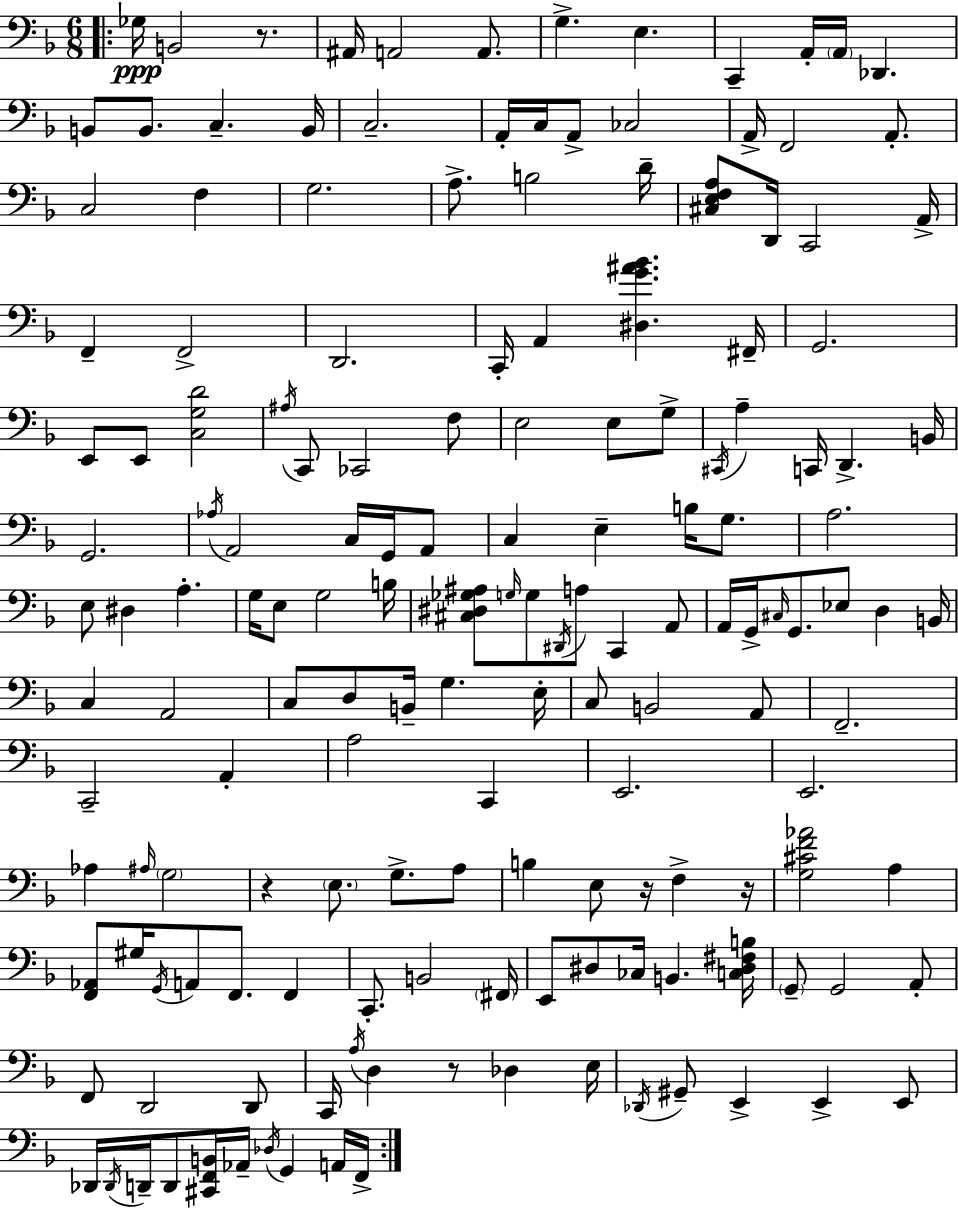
Gb3/s B2/h R/e. A#2/s A2/h A2/e. G3/q. E3/q. C2/q A2/s A2/s Db2/q. B2/e B2/e. C3/q. B2/s C3/h. A2/s C3/s A2/e Cb3/h A2/s F2/h A2/e. C3/h F3/q G3/h. A3/e. B3/h D4/s [C#3,E3,F3,A3]/e D2/s C2/h A2/s F2/q F2/h D2/h. C2/s A2/q [D#3,G4,A#4,Bb4]/q. F#2/s G2/h. E2/e E2/e [C3,G3,D4]/h {A#3/s} C2/e Cb2/h F3/e E3/h E3/e G3/e {C#2/s} A3/q C2/s D2/q. B2/s G2/h. {Ab3/s} A2/h C3/s G2/s A2/e C3/q E3/q B3/s G3/e. A3/h. E3/e D#3/q A3/q. G3/s E3/e G3/h B3/s [C#3,D#3,Gb3,A#3]/e {G3/s} G3/e {D#2/s} A3/e C2/q A2/e A2/s G2/s {C#3/s} G2/e. Eb3/e D3/q B2/s C3/q A2/h C3/e D3/e B2/s G3/q. E3/s C3/e B2/h A2/e F2/h. C2/h A2/q A3/h C2/q E2/h. E2/h. Ab3/q {A#3/s} G3/h R/q E3/e. G3/e. A3/e B3/q E3/e R/s F3/q R/s [G3,C#4,F4,Ab4]/h A3/q [F2,Ab2]/e G#3/s {G2/s} A2/e F2/e. F2/q C2/e. B2/h F#2/s E2/e D#3/e Cb3/s B2/q. [C3,D#3,F#3,B3]/s G2/e G2/h A2/e F2/e D2/h D2/e C2/s {A3/s} D3/q R/e Db3/q E3/s {Db2/s} G#2/e E2/q E2/q E2/e Db2/s {Db2/s} D2/s D2/e [C#2,F2,B2]/s Ab2/s {Db3/s} G2/q A2/s F2/s